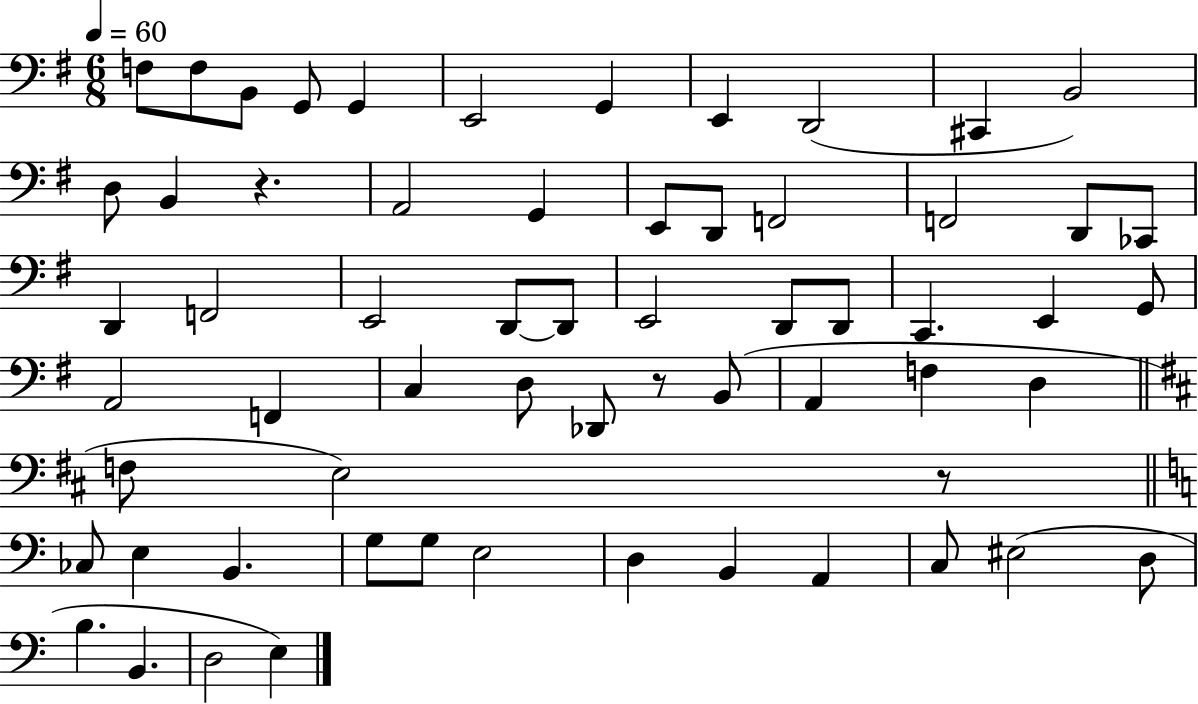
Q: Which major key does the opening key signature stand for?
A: G major